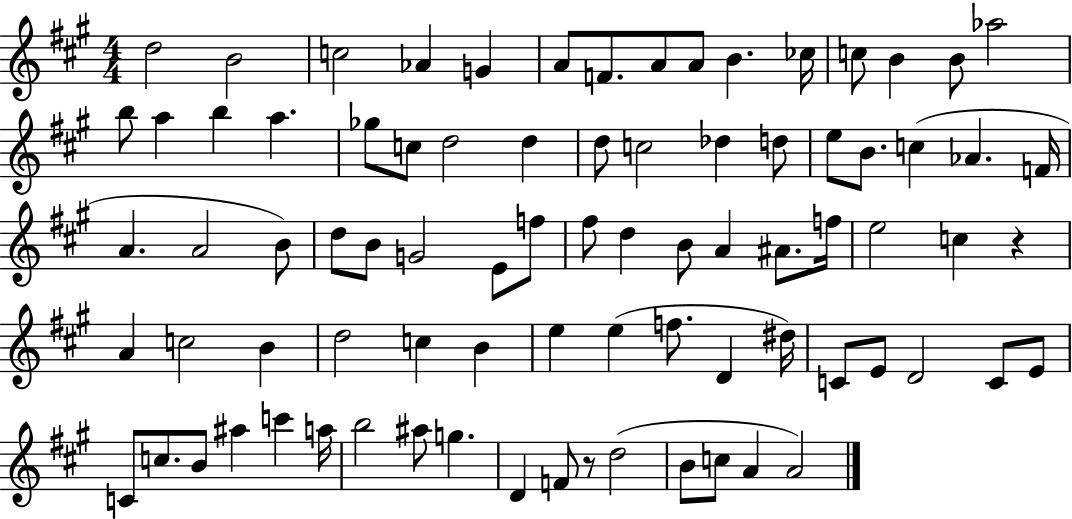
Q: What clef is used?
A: treble